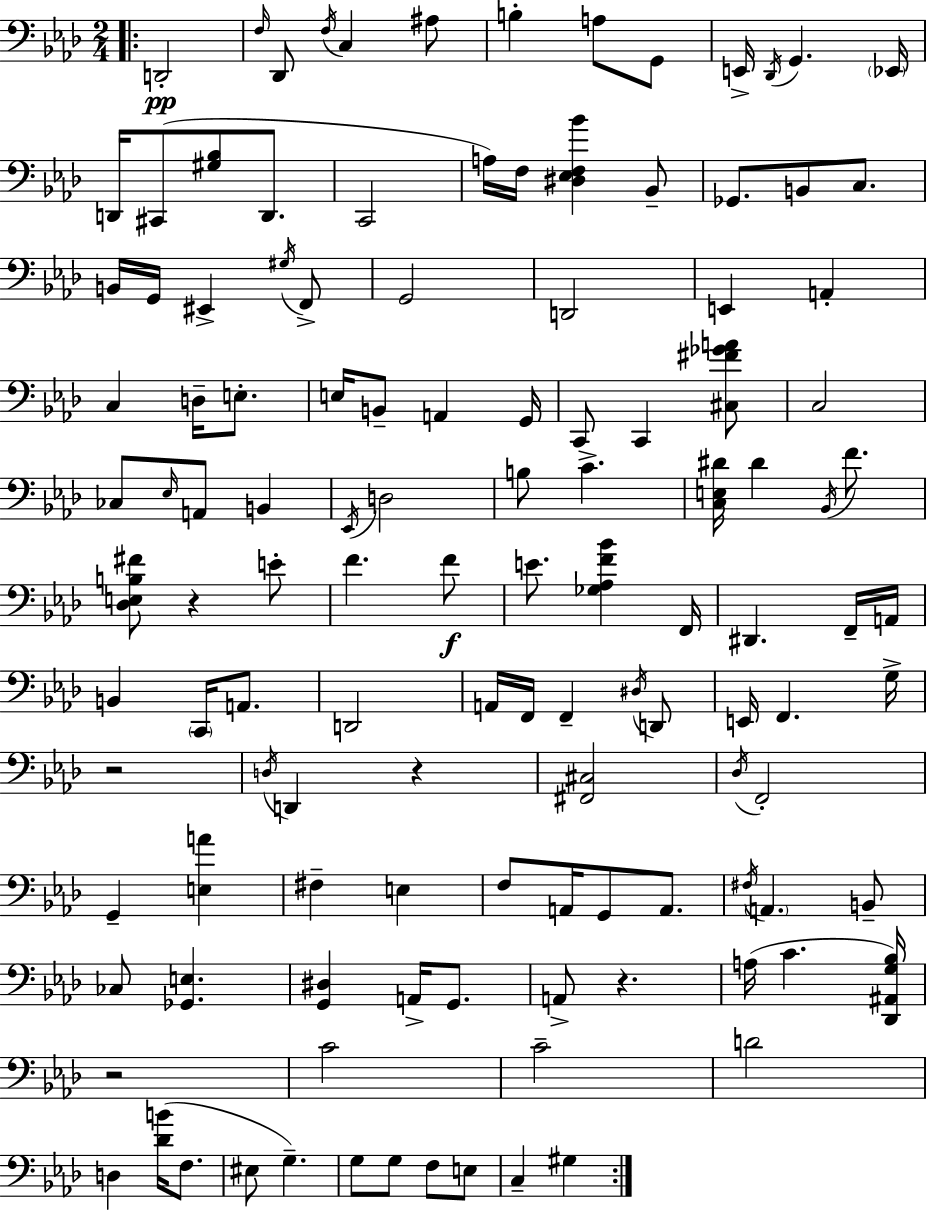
{
  \clef bass
  \numericTimeSignature
  \time 2/4
  \key aes \major
  \repeat volta 2 { \bar ".|:" d,2-.\pp | \grace { f16 } des,8 \acciaccatura { f16 } c4 ais8 | b4-. a8 g,8 | e,16-> \acciaccatura { des,16 } g,4. \parenthesize ees,16 | \break d,16 cis,8( <gis bes>8 d,8. | c,2 | a16) f16 <dis ees f bes'>4 bes,8-- | ges,8. b,8 c8. | \break b,16 g,16 eis,4-> \acciaccatura { gis16 } f,8-> | g,2 | d,2 | e,4 a,4-. | \break c4 d16-- e8.-. | e16 b,8-- a,4 g,16 | c,8 c,4 <cis fis' ges' a'>8 | c2 | \break ces8 \grace { ees16 } a,8 b,4 | \acciaccatura { ees,16 } d2 | b8 c'4.-> | <c e dis'>16 dis'4 \acciaccatura { bes,16 } f'8. | \break <des e b fis'>8 r4 e'8-. | f'4. f'8\f | e'8. <ges aes f' bes'>4 f,16 | dis,4. f,16-- a,16 | \break b,4 \parenthesize c,16 a,8. | d,2 | a,16 f,16 f,4-- \acciaccatura { dis16 } d,8 | e,16 f,4. g16-> | \break r2 | \acciaccatura { d16 } d,4 r4 | <fis, cis>2 | \acciaccatura { des16 } f,2-. | \break g,4-- <e a'>4 | fis4-- e4 | f8 a,16 g,8 a,8. | \acciaccatura { fis16 } \parenthesize a,4. b,8-- | \break ces8 <ges, e>4. | <g, dis>4 a,16-> g,8. | a,8-> r4. | a16( c'4. <des, ais, g bes>16) | \break r2 | c'2 | c'2-- | d'2 | \break d4 <des' b'>16( f8. | eis8 g4.--) | g8 g8 f8 e8 | c4-- gis4 | \break }
}